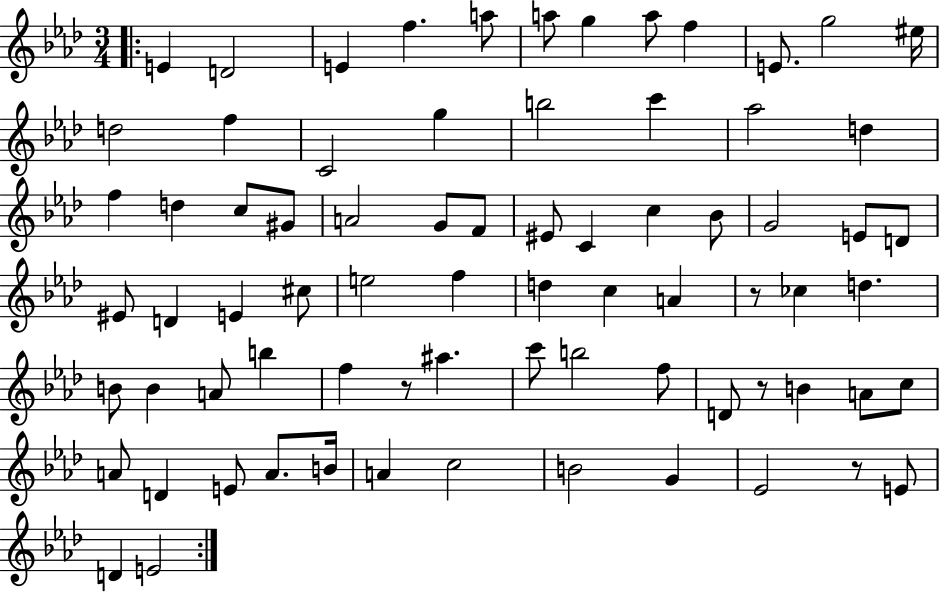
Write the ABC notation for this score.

X:1
T:
M:3/4
L:1/8
K:Ab
|: =E2 =D4 | =E2 f3 =a | =a g2 =a f2 | =E3/2 g4 ^e/2 |
=d4 f2 | C4 g2 | =b4 c'2 | a4 =d2 |
f2 =d2 c ^G | =A4 G F | ^E C2 c2 B | G4 =E =D |
^E =D2 =E2 ^c | =e4 f2 | =d2 c2 =A2 | z _c2 =d3 |
=B =B2 =A =b2 | f2 z ^a3 | c' =b4 f | =D z =B2 =A c |
=A =D2 =E =A3/2 =B/2 | =A2 c4 | =B4 G2 | E4 z =E |
=D2 =E4 :|